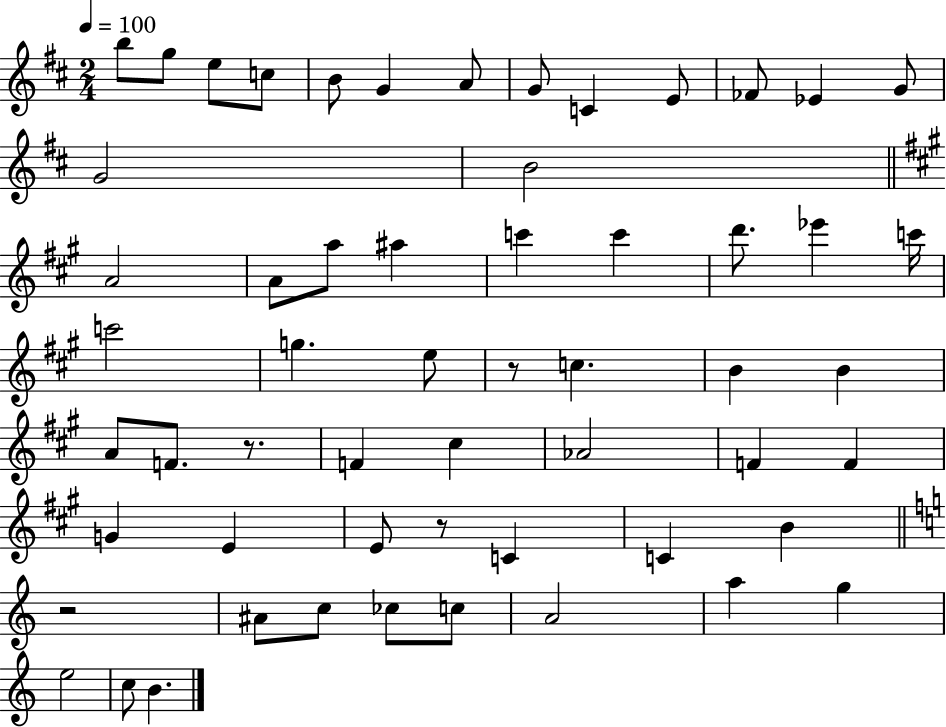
B5/e G5/e E5/e C5/e B4/e G4/q A4/e G4/e C4/q E4/e Fb4/e Eb4/q G4/e G4/h B4/h A4/h A4/e A5/e A#5/q C6/q C6/q D6/e. Eb6/q C6/s C6/h G5/q. E5/e R/e C5/q. B4/q B4/q A4/e F4/e. R/e. F4/q C#5/q Ab4/h F4/q F4/q G4/q E4/q E4/e R/e C4/q C4/q B4/q R/h A#4/e C5/e Cb5/e C5/e A4/h A5/q G5/q E5/h C5/e B4/q.